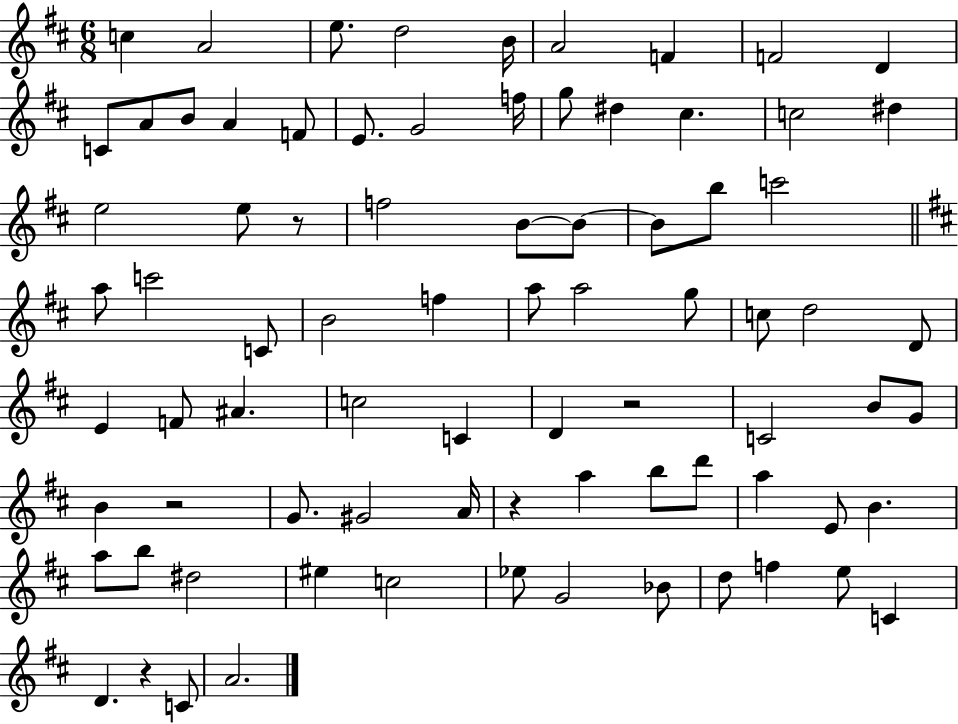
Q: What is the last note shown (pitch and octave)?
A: A4